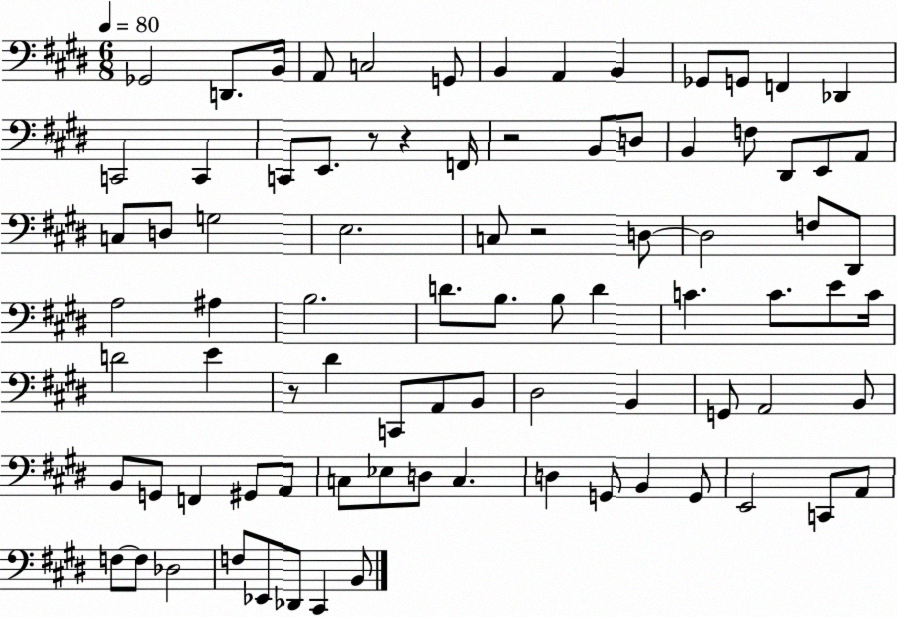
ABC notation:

X:1
T:
M:6/8
L:1/8
Q:1/4=80
K:E clef=bass
_G,,4 =D,,3/2 B,,/2 | A,, =C,4 =G,, | B,,2 A,,2 B,,2 | _G,, =G,, =F,,2 _D,,2 |
=C,,4 =C,,2 | =C,, E,,3/2 z z2 =F,,/2 | z4 B,, =D, | B,,2 =F, D,, E,, A,, |
=C, =D, =G,4 | E,6 | =C, z4 =D,- | =D,4 =F, ^D,, |
A,4 ^A,2 | B,6 | =D3/2 B,3/2 B, =D2 | =C3 =C3/2 E =C/2 |
=D4 E2 | z D2 =C,, A,, B,, | D,4 B,,2 | =G,, A,,4 B,, |
B,, =G,, =F,,2 ^G,, A,, | =C, _E, =D, =C,3 | =D,2 =G,, B,,2 =G,, | E,,4 =C,, A,, |
=F,- =F, _D,4 | =F, _E,, _D,, C,,2 B,, |]